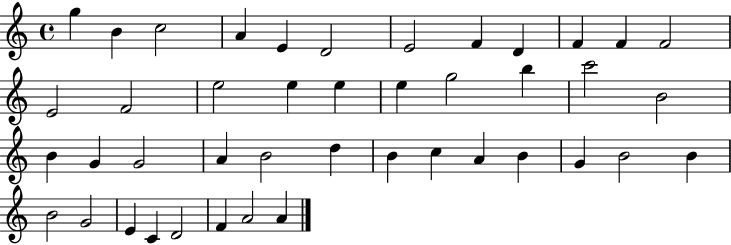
X:1
T:
M:C
L:1/8
K:C
g2 B2 c4 | A2 E2 D4 | E4 F2 D2 | F2 F2 F4 |
E4 F4 | e4 e2 e2 | e2 g4 b2 | c'4 B4 |
B2 G2 G4 | A2 B4 d2 | B2 c2 A2 B2 | G2 B4 B2 |
B4 G4 | E2 C2 D4 | F2 A4 A2 |]